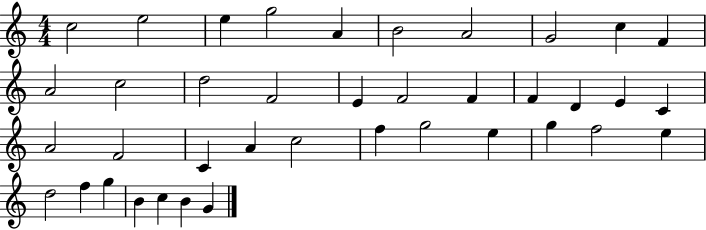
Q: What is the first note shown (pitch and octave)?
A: C5